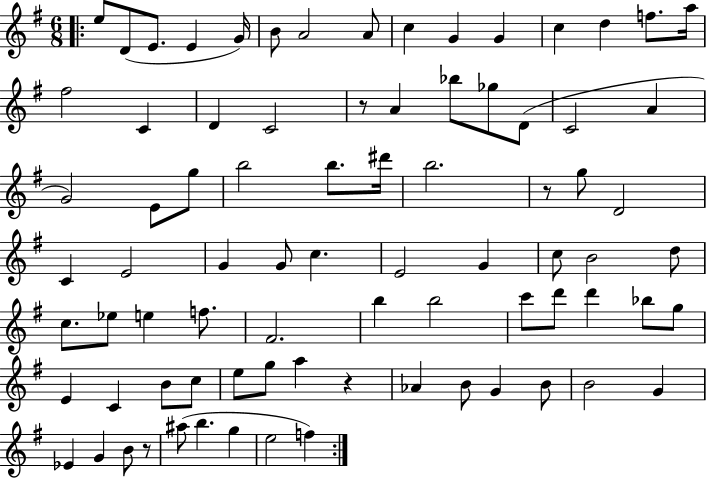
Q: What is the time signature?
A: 6/8